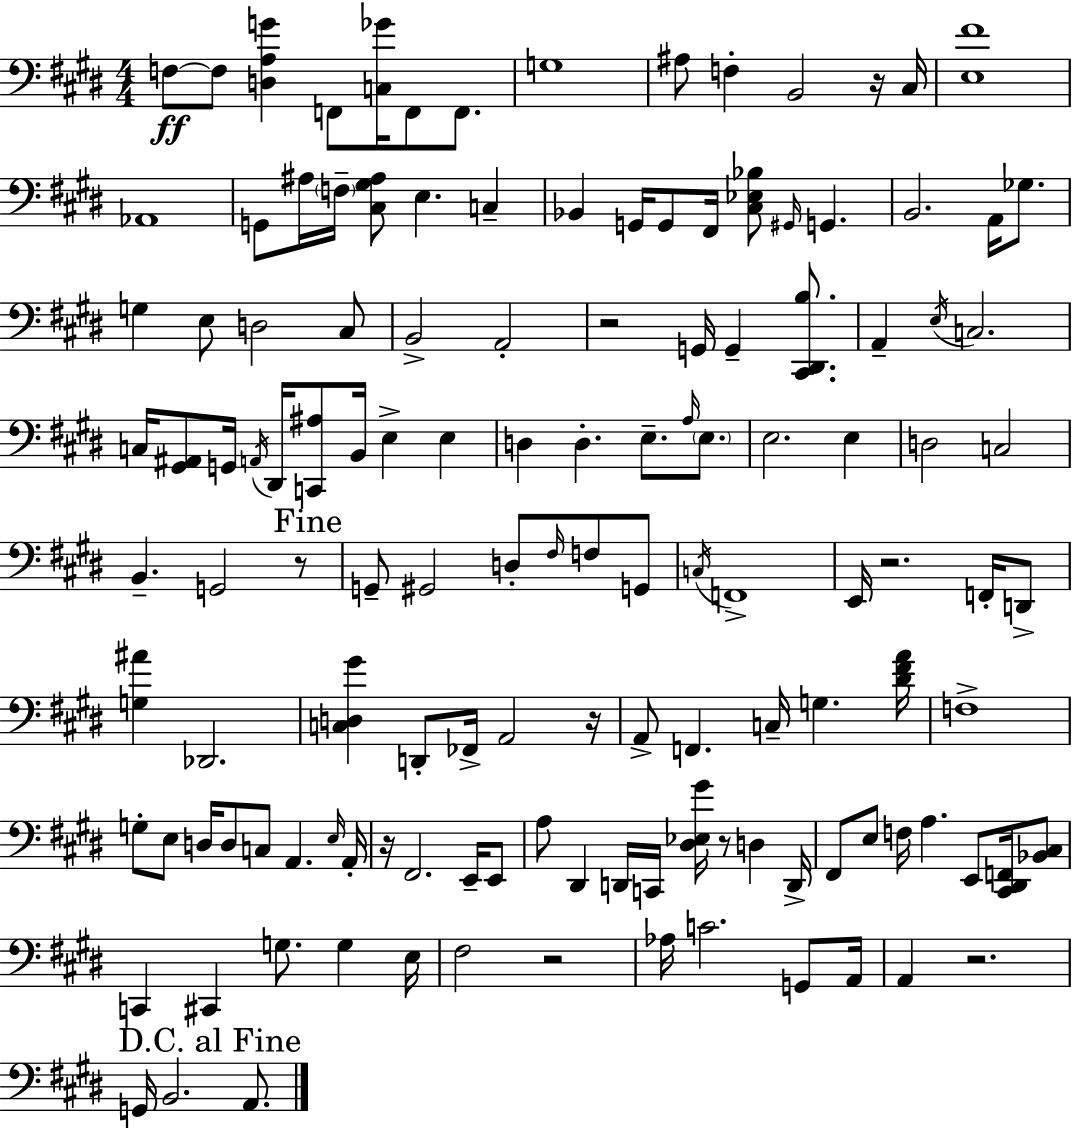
{
  \clef bass
  \numericTimeSignature
  \time 4/4
  \key e \major
  f8~\ff f8 <d a g'>4 f,8 <c ges'>16 f,8 f,8. | g1 | ais8 f4-. b,2 r16 cis16 | <e fis'>1 | \break aes,1 | g,8 ais16 \parenthesize f16-- <cis gis ais>8 e4. c4-- | bes,4 g,16 g,8 fis,16 <cis ees bes>8 \grace { gis,16 } g,4. | b,2. a,16 ges8. | \break g4 e8 d2 cis8 | b,2-> a,2-. | r2 g,16 g,4-- <cis, dis, b>8. | a,4-- \acciaccatura { e16 } c2. | \break c16 <gis, ais,>8 g,16 \acciaccatura { a,16 } dis,16 <c, ais>8 b,16 e4-> e4 | d4 d4.-. e8.-- \grace { a16 } \parenthesize e8. | e2. e4 | d2 c2 | \break b,4.-- g,2 r8 | \once \override Score.RehearsalMark.break-visibility = #begin-of-line-invisible \once \override Score.RehearsalMark.self-alignment-X = #RIGHT \mark "Fine" g,8-- gis,2 d8-. \grace { fis16 } f8 g,8 | \acciaccatura { c16 } f,1-> | e,16 r2. f,16-. d,8-> | \break <g ais'>4 des,2. | <c d gis'>4 d,8-. fes,16-> a,2 r16 | a,8-> f,4. c16-- g4. <dis' fis' a'>16 | f1-> | \break g8-. e8 d16 d8 c8 a,4. \grace { e16 } a,16-. | r16 fis,2. e,16-- e,8 | a8 dis,4 d,16 c,16 <dis ees gis'>16 r8 d4 d,16-> | fis,8 e8 f16 a4. e,8 <cis, dis, f,>16 <bes, cis>8 | \break c,4 cis,4 g8. g4 e16 | fis2 r2 | aes16 c'2. g,8 a,16 | a,4 r2. | \break g,16 b,2. a,8. | \once \override Score.RehearsalMark.break-visibility = #begin-of-line-invisible \once \override Score.RehearsalMark.self-alignment-X = #RIGHT \mark "D.C. al Fine" \bar "|."
}